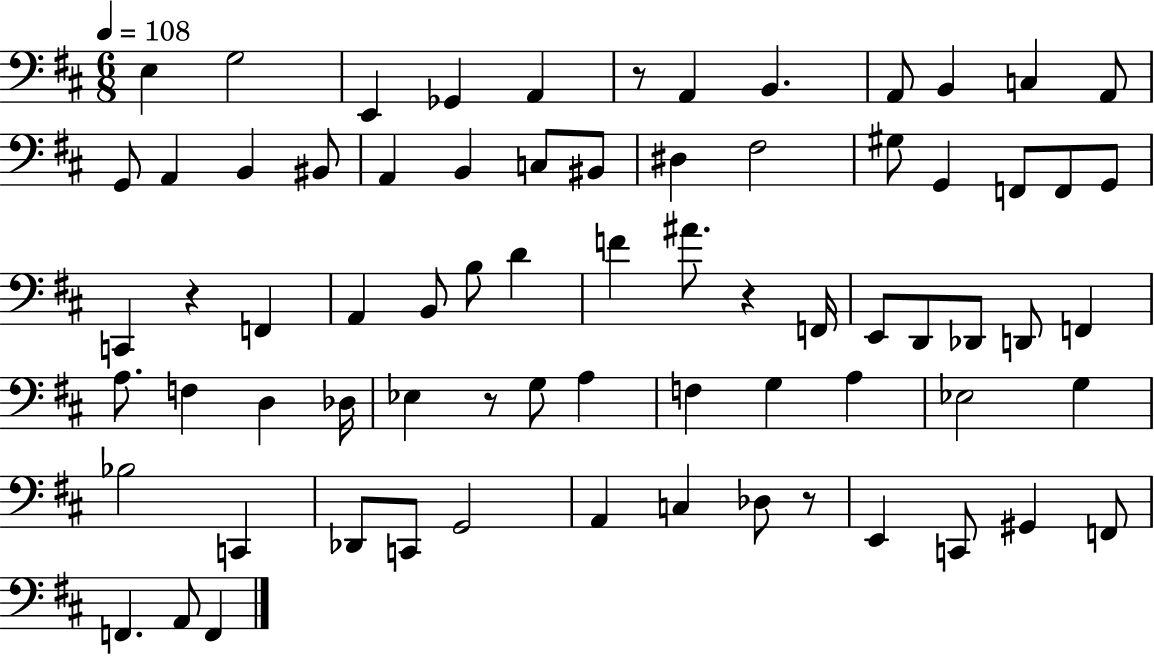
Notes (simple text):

E3/q G3/h E2/q Gb2/q A2/q R/e A2/q B2/q. A2/e B2/q C3/q A2/e G2/e A2/q B2/q B#2/e A2/q B2/q C3/e B#2/e D#3/q F#3/h G#3/e G2/q F2/e F2/e G2/e C2/q R/q F2/q A2/q B2/e B3/e D4/q F4/q A#4/e. R/q F2/s E2/e D2/e Db2/e D2/e F2/q A3/e. F3/q D3/q Db3/s Eb3/q R/e G3/e A3/q F3/q G3/q A3/q Eb3/h G3/q Bb3/h C2/q Db2/e C2/e G2/h A2/q C3/q Db3/e R/e E2/q C2/e G#2/q F2/e F2/q. A2/e F2/q